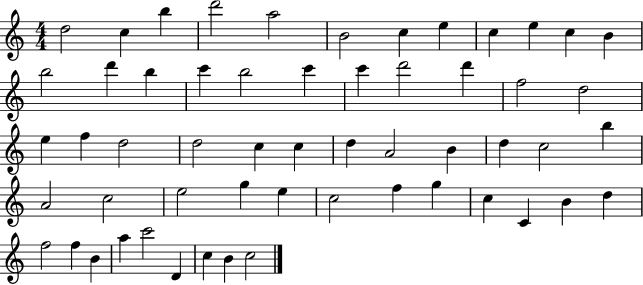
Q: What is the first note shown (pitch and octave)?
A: D5